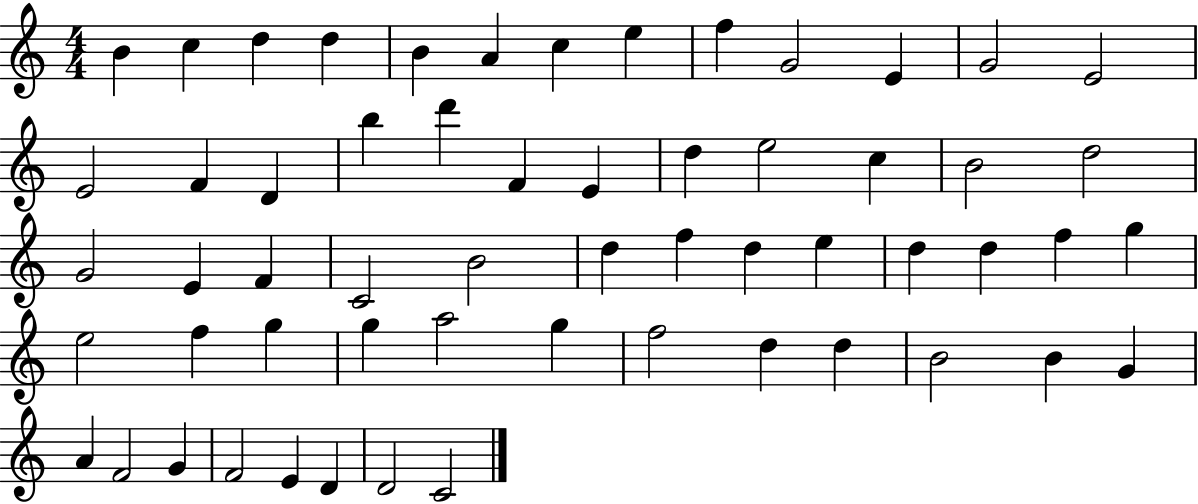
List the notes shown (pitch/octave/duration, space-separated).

B4/q C5/q D5/q D5/q B4/q A4/q C5/q E5/q F5/q G4/h E4/q G4/h E4/h E4/h F4/q D4/q B5/q D6/q F4/q E4/q D5/q E5/h C5/q B4/h D5/h G4/h E4/q F4/q C4/h B4/h D5/q F5/q D5/q E5/q D5/q D5/q F5/q G5/q E5/h F5/q G5/q G5/q A5/h G5/q F5/h D5/q D5/q B4/h B4/q G4/q A4/q F4/h G4/q F4/h E4/q D4/q D4/h C4/h